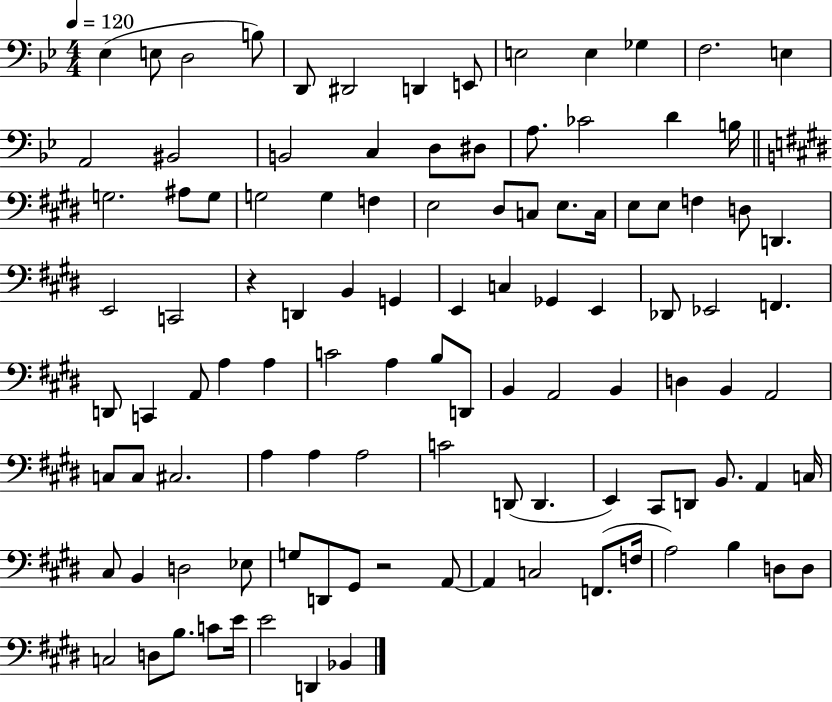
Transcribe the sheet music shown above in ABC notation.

X:1
T:
M:4/4
L:1/8
Q:1/4=120
K:Bb clef=bass
(E,2 =E, D,4 =B,) | D,, ^D,,4 =D,,2 =E,, | =E,4 =E,2 _G,2 | F,6 =E,2 |
A,,4 ^B,,4 | =B,,4 C,2 D, ^D, | A,3/2 _C4 D2 =B,/2 ||
K:E clef=bass
=G,6 ^A, =G, | =G,4 =G,2 =F,2 | E,4 D, =C, E,3/2 =C,/2 | E, E, =F,2 =D, =D,,3 |
E,,4 =C,,4 | z2 =D,,2 B,,2 =G,,2 | E,,2 =C,2 _G,,2 E,,2 | _D,, _E,,4 =F,,3 |
=D,, =C,,2 A,, A,2 A,2 | =C4 A,2 B, =D,, | B,,2 A,,4 B,,2 | =D,2 B,,2 A,,4 |
=C, =C, ^C,6 | A,2 A,2 A,4 | =C4 (=D,, =D,,3 | E,,2) C,, =D,, B,,3/2 A,,2 =C,/2 |
C, B,,2 =D,4 _E, | =G, =D,, ^G,, z4 A,,- | A,,2 =C,4 (=F,,3/2 =F,/2 | A,4) B,2 =D, =D, |
=C,4 =D, B,3/2 =C E/2 | E4 =D,,2 _B,,2 |]